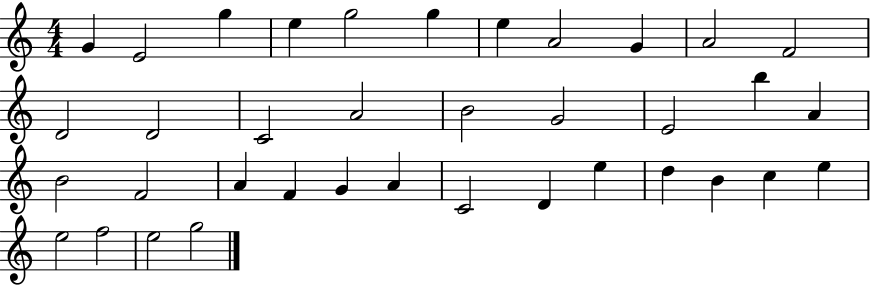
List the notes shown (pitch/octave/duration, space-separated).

G4/q E4/h G5/q E5/q G5/h G5/q E5/q A4/h G4/q A4/h F4/h D4/h D4/h C4/h A4/h B4/h G4/h E4/h B5/q A4/q B4/h F4/h A4/q F4/q G4/q A4/q C4/h D4/q E5/q D5/q B4/q C5/q E5/q E5/h F5/h E5/h G5/h